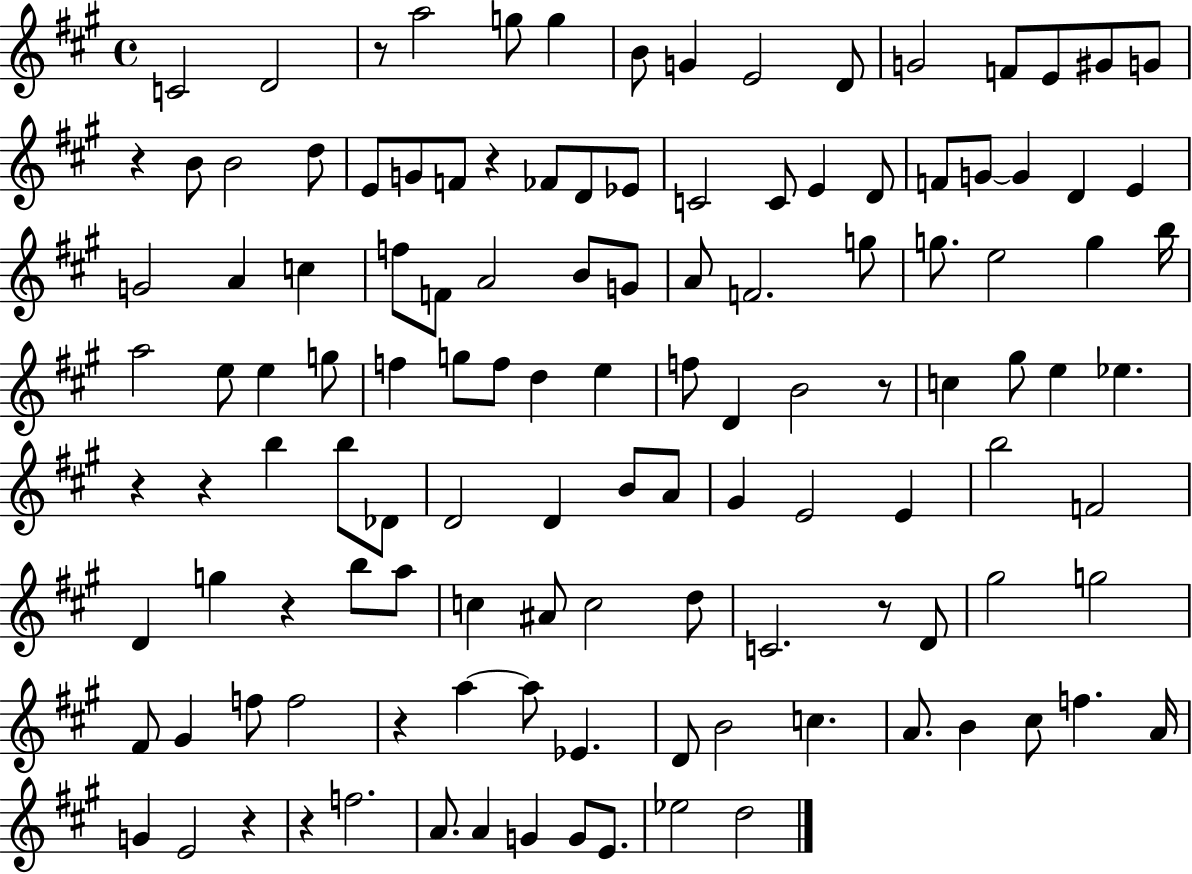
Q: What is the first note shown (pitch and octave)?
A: C4